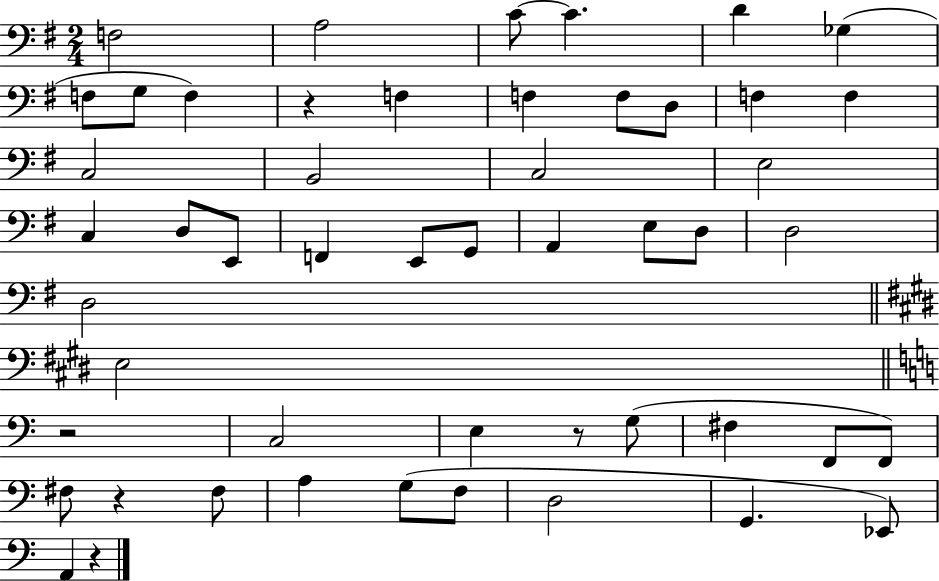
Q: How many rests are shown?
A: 5